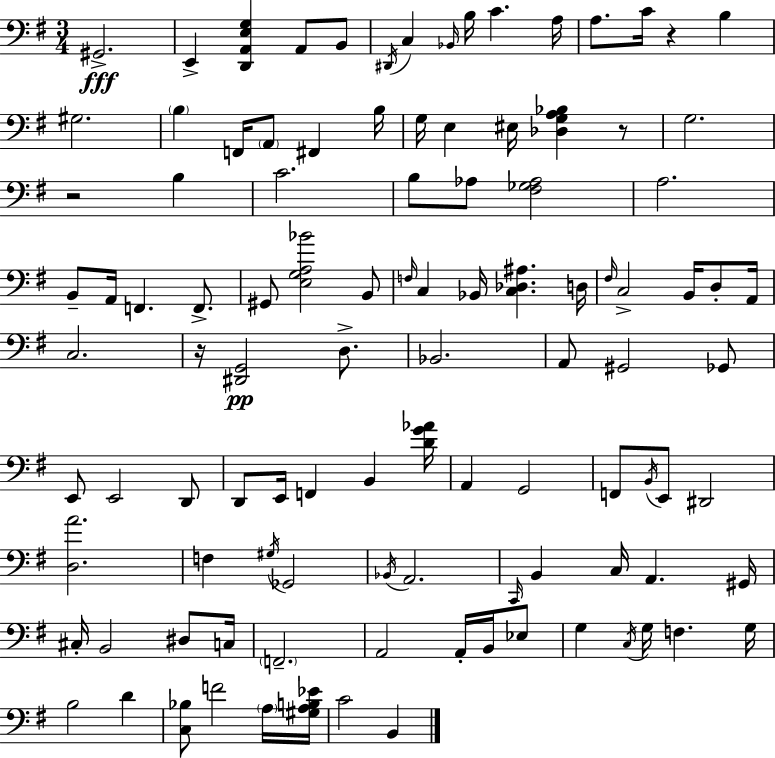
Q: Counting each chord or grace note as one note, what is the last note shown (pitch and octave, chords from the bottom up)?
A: B2